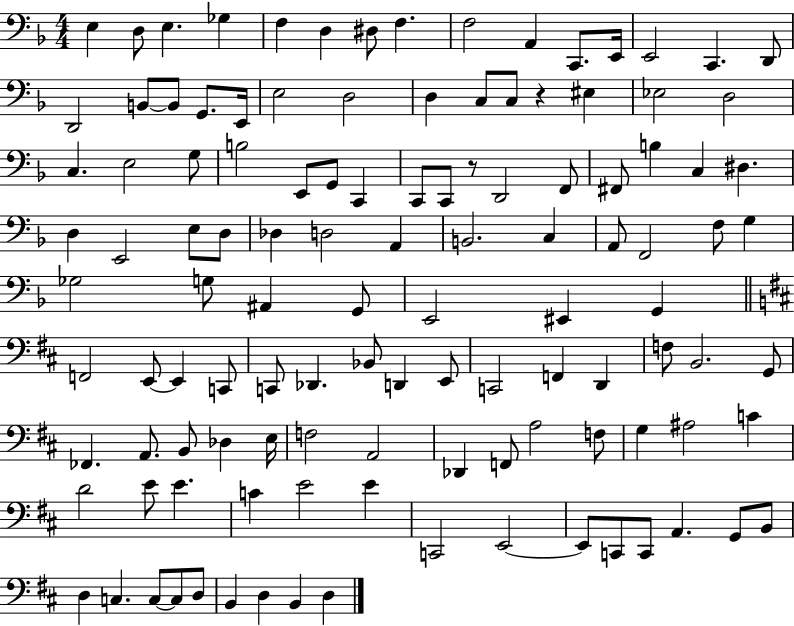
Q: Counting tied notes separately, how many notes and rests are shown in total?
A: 117